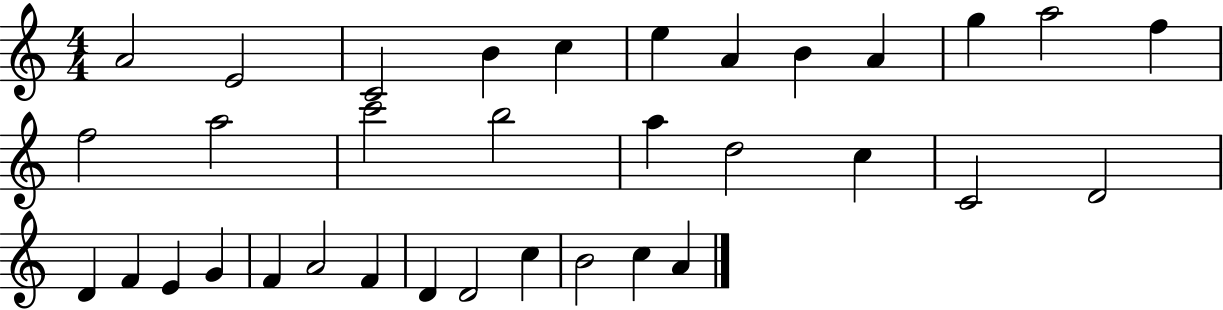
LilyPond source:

{
  \clef treble
  \numericTimeSignature
  \time 4/4
  \key c \major
  a'2 e'2 | c'2 b'4 c''4 | e''4 a'4 b'4 a'4 | g''4 a''2 f''4 | \break f''2 a''2 | c'''2 b''2 | a''4 d''2 c''4 | c'2 d'2 | \break d'4 f'4 e'4 g'4 | f'4 a'2 f'4 | d'4 d'2 c''4 | b'2 c''4 a'4 | \break \bar "|."
}